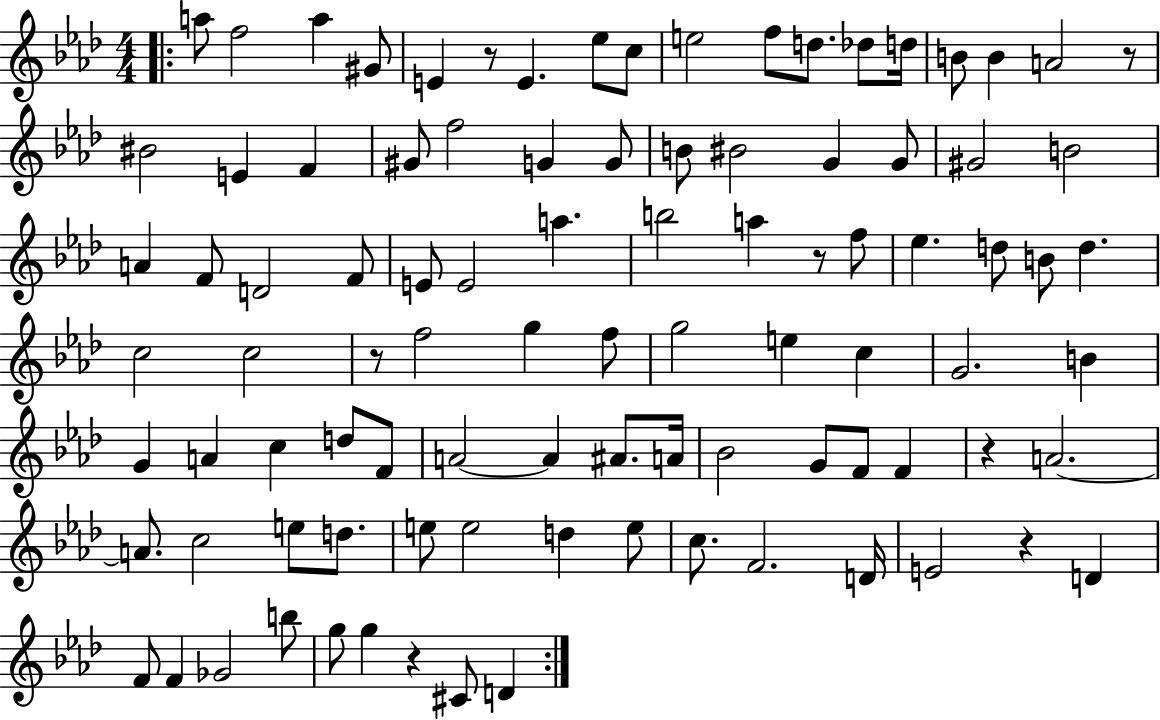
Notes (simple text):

A5/e F5/h A5/q G#4/e E4/q R/e E4/q. Eb5/e C5/e E5/h F5/e D5/e. Db5/e D5/s B4/e B4/q A4/h R/e B#4/h E4/q F4/q G#4/e F5/h G4/q G4/e B4/e B#4/h G4/q G4/e G#4/h B4/h A4/q F4/e D4/h F4/e E4/e E4/h A5/q. B5/h A5/q R/e F5/e Eb5/q. D5/e B4/e D5/q. C5/h C5/h R/e F5/h G5/q F5/e G5/h E5/q C5/q G4/h. B4/q G4/q A4/q C5/q D5/e F4/e A4/h A4/q A#4/e. A4/s Bb4/h G4/e F4/e F4/q R/q A4/h. A4/e. C5/h E5/e D5/e. E5/e E5/h D5/q E5/e C5/e. F4/h. D4/s E4/h R/q D4/q F4/e F4/q Gb4/h B5/e G5/e G5/q R/q C#4/e D4/q